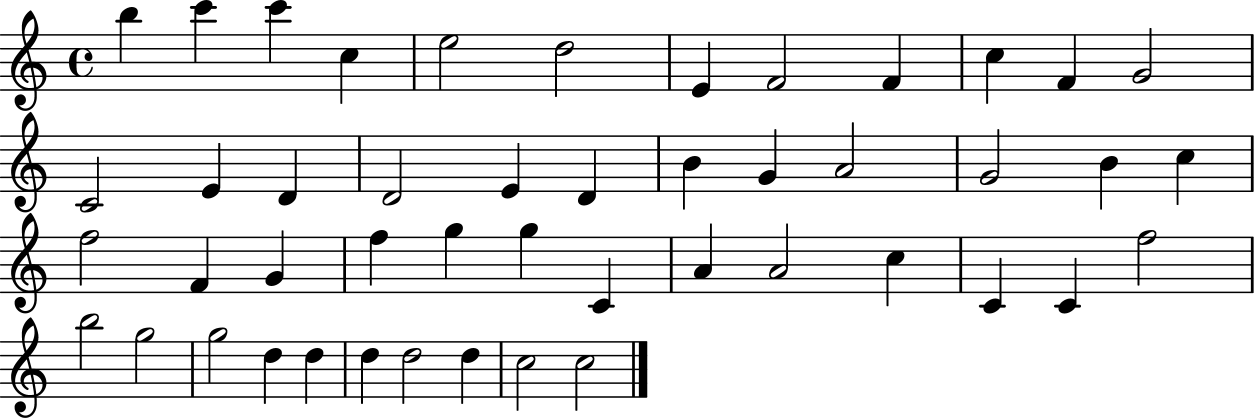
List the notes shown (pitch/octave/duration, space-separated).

B5/q C6/q C6/q C5/q E5/h D5/h E4/q F4/h F4/q C5/q F4/q G4/h C4/h E4/q D4/q D4/h E4/q D4/q B4/q G4/q A4/h G4/h B4/q C5/q F5/h F4/q G4/q F5/q G5/q G5/q C4/q A4/q A4/h C5/q C4/q C4/q F5/h B5/h G5/h G5/h D5/q D5/q D5/q D5/h D5/q C5/h C5/h